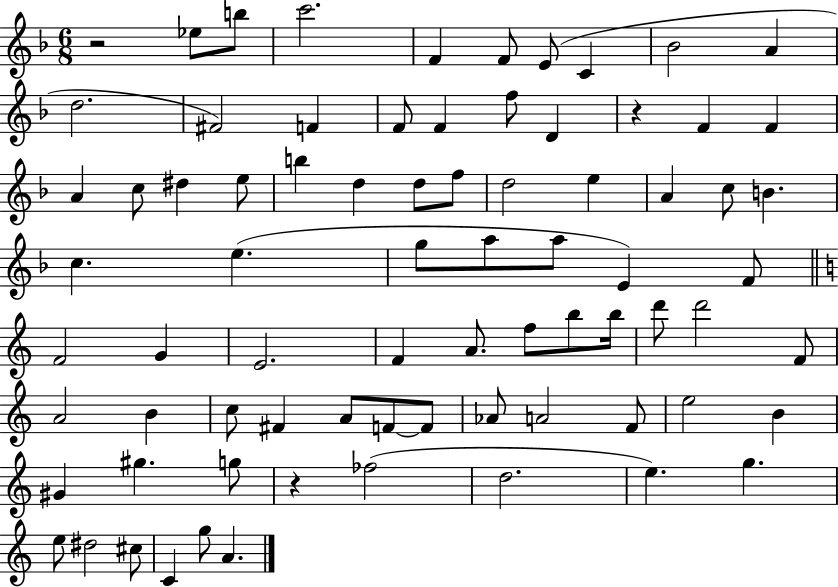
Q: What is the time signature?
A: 6/8